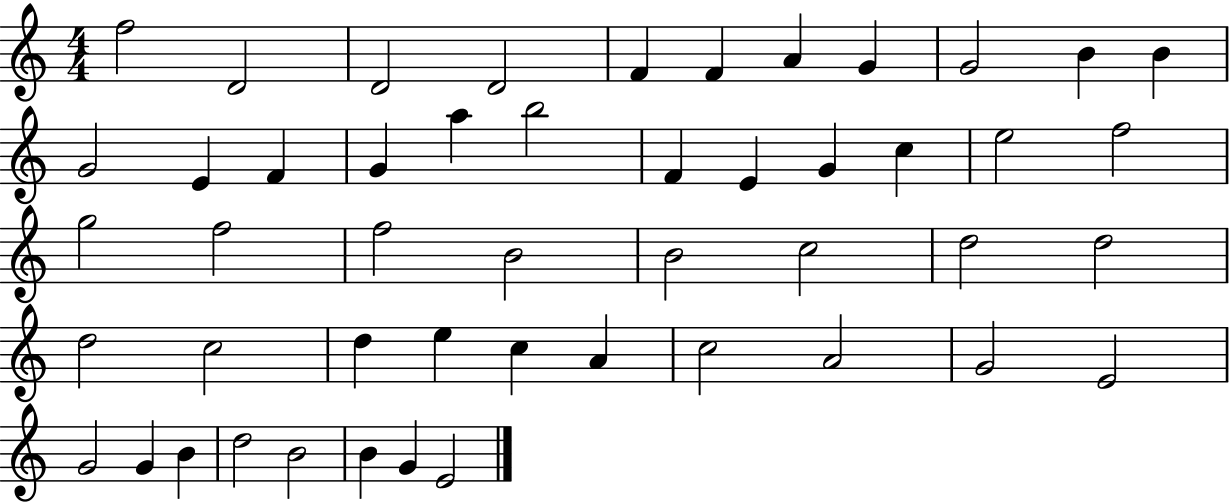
{
  \clef treble
  \numericTimeSignature
  \time 4/4
  \key c \major
  f''2 d'2 | d'2 d'2 | f'4 f'4 a'4 g'4 | g'2 b'4 b'4 | \break g'2 e'4 f'4 | g'4 a''4 b''2 | f'4 e'4 g'4 c''4 | e''2 f''2 | \break g''2 f''2 | f''2 b'2 | b'2 c''2 | d''2 d''2 | \break d''2 c''2 | d''4 e''4 c''4 a'4 | c''2 a'2 | g'2 e'2 | \break g'2 g'4 b'4 | d''2 b'2 | b'4 g'4 e'2 | \bar "|."
}